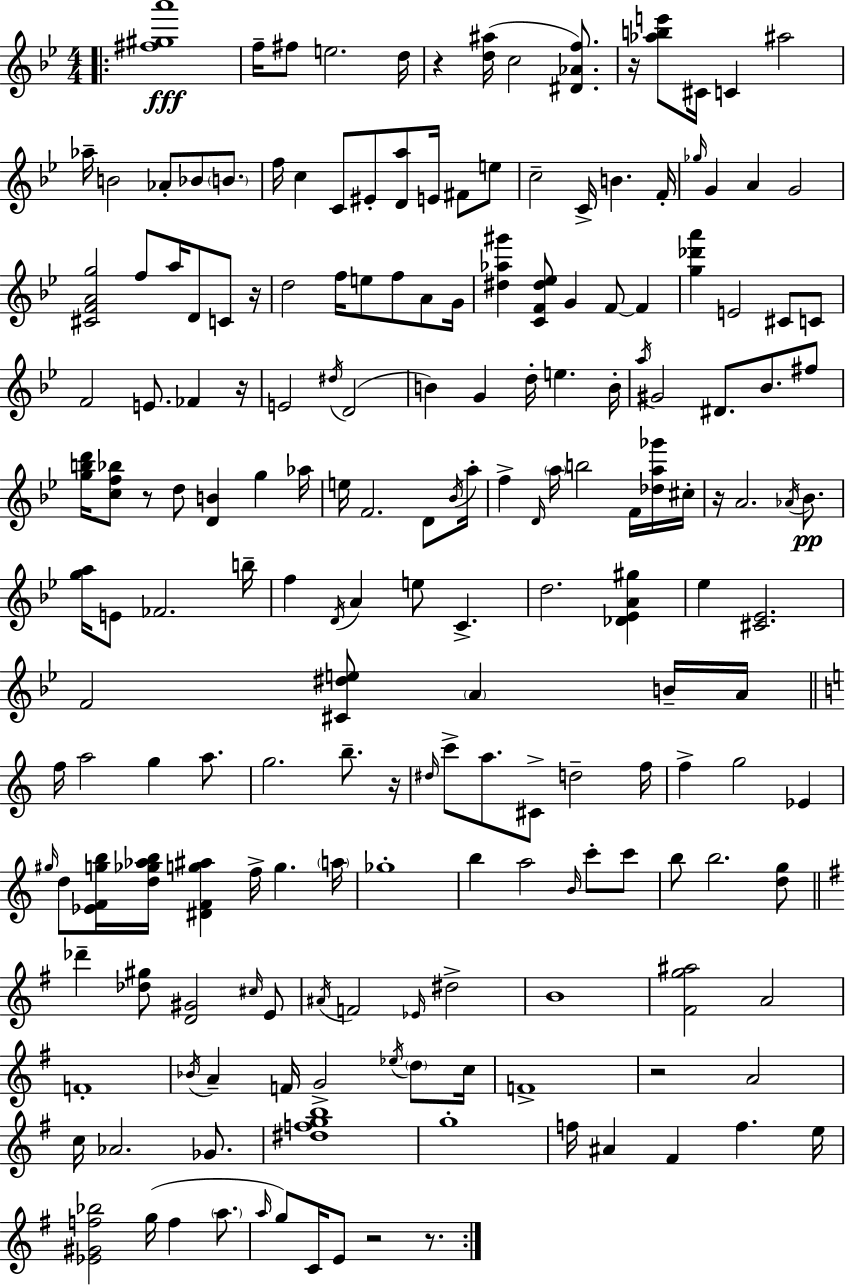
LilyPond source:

{
  \clef treble
  \numericTimeSignature
  \time 4/4
  \key g \minor
  \repeat volta 2 { \bar ".|:" <fis'' gis'' a'''>1\fff | f''16-- fis''8 e''2. d''16 | r4 <d'' ais''>16( c''2 <dis' aes' f''>8.) | r16 <aes'' b'' e'''>8 cis'16 c'4 ais''2 | \break aes''16-- b'2 aes'8-. bes'8 \parenthesize b'8. | f''16 c''4 c'8 eis'8-. <d' a''>8 e'16 fis'8 e''8 | c''2-- c'16-> b'4. f'16-. | \grace { ges''16 } g'4 a'4 g'2 | \break <cis' f' a' g''>2 f''8 a''16 d'8 c'8 r16 | d''2 f''16 e''8 f''8 a'8 g'16 | <dis'' aes'' gis'''>4 <c' f' dis'' ees''>8 g'4 f'8~ f'4 | <g'' des''' a'''>4 e'2 cis'8 c'8 | \break f'2 e'8. fes'4 r16 | e'2 \acciaccatura { dis''16 }( d'2 | b'4) g'4 d''16-. e''4. b'16-. | \acciaccatura { a''16 } gis'2 dis'8. bes'8. fis''8 | \break <g'' b'' d'''>16 <c'' f'' bes''>8 r8 d''8 <d' b'>4 g''4 aes''16 | e''16 f'2. d'8 \acciaccatura { bes'16 } a''16-. | f''4-> \grace { d'16 } \parenthesize a''16 b''2 f'16 <des'' a'' ges'''>16 cis''16-. | r16 a'2. \acciaccatura { aes'16 } bes'8.\pp | \break <g'' a''>16 e'8 fes'2. b''16-- | f''4 \acciaccatura { d'16 } a'4 e''8 c'4.-> | d''2. <des' ees' a' gis''>4 | ees''4 <cis' ees'>2. | \break f'2 <cis' dis'' e''>8 \parenthesize a'4 b'16-- a'16 | \bar "||" \break \key c \major f''16 a''2 g''4 a''8. | g''2. b''8.-- r16 | \grace { dis''16 } c'''8-> a''8. cis'8-> d''2-- f''16 | f''4-> g''2 ees'4 | \break \grace { gis''16 } d''8 <ees' f' g'' b''>16 <d'' ges'' aes'' b''>16 <dis' f' g'' ais''>4 f''16-> g''4. \parenthesize a''16 | ges''1-. | b''4 a''2 \grace { b'16 } c'''8-. c'''8 | b''8 b''2. <d'' g''>8 | \break \bar "||" \break \key g \major des'''4-- <des'' gis''>8 <d' gis'>2 \grace { cis''16 } e'8 | \acciaccatura { ais'16 } f'2 \grace { ees'16 } dis''2-> | b'1 | <fis' g'' ais''>2 a'2 | \break f'1-. | \acciaccatura { bes'16 } a'4-- f'16 g'2-> \acciaccatura { ees''16 } \parenthesize d''8 c''16 | f'1-> | r2 a'2 | \break c''16 aes'2. ges'8. | <dis'' f'' g'' b''>1 | g''1-. | f''16 ais'4 fis'4 f''4. e''16 | \break <ees' gis' f'' bes''>2 g''16( f''4 \parenthesize a''8. | \grace { a''16 }) g''8 c'16 e'8 r2 r8. | }
}